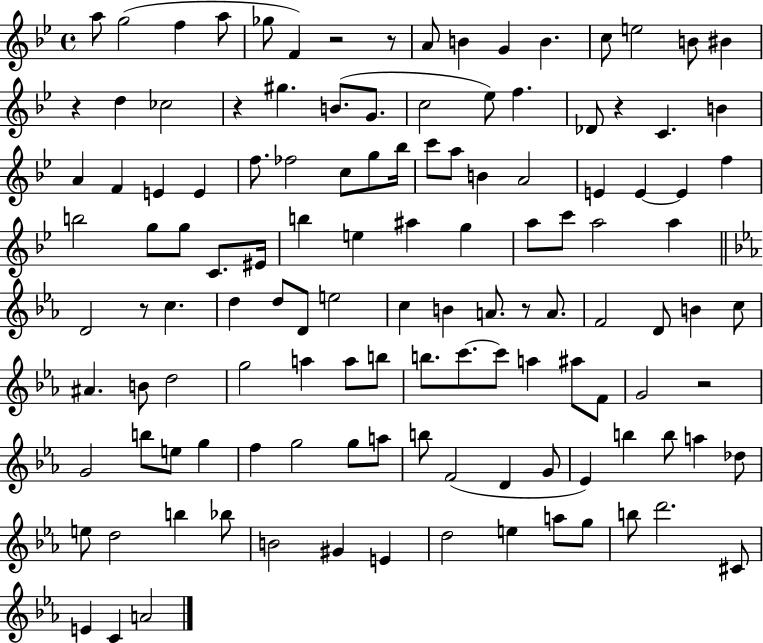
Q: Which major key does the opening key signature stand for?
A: Bb major